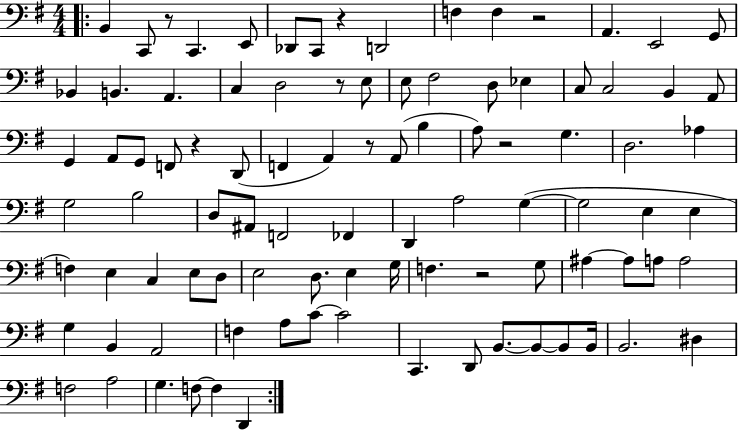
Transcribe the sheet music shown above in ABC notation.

X:1
T:
M:4/4
L:1/8
K:G clef=bass
|: B,,2 C,, z C,,3 E,, | _D,, C,, z2 =D,,4 | =F,2 =F,2 z4 | A,,3 E,,4 G,, |
_B,,2 =B,,3 A,,3 | C,2 D,4 z E, | E, F,4 D, _E,2 | C, C,4 B,,2 A,, |
G,,2 A,, G,, =F,, z2 (D,, | =F,,2 A,,2) z (A,, B,2 | A,) z4 G,3 | D,6 _A,2 |
G,4 B,4 | D, ^A,, =F,,4 _F,,2 | D,,2 A,4 (G,2- | G,4 E,2 E,2 |
=F,2) E,2 C,2 E, D, | E,4 D,3/2 E,2 G,/2 | =F,3 z4 G, | ^A,2- ^A, =A, =A,4 |
G,2 B,,2 A,,4 | =F,2 A, C- C4 | C,,3 D,, B,,3/2- B,,- B,, B,,/2 | B,,6 ^D,2 |
=F,4 A,4 | G,3 =F,- =F,2 D,,2 :|